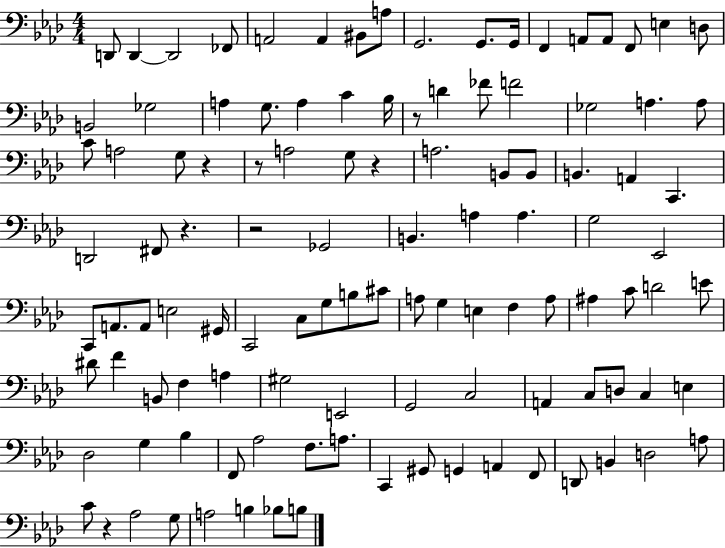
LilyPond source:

{
  \clef bass
  \numericTimeSignature
  \time 4/4
  \key aes \major
  d,8 d,4~ d,2 fes,8 | a,2 a,4 bis,8 a8 | g,2. g,8. g,16 | f,4 a,8 a,8 f,8 e4 d8 | \break b,2 ges2 | a4 g8. a4 c'4 bes16 | r8 d'4 fes'8 f'2 | ges2 a4. a8 | \break c'8 a2 g8 r4 | r8 a2 g8 r4 | a2. b,8 b,8 | b,4. a,4 c,4. | \break d,2 fis,8 r4. | r2 ges,2 | b,4. a4 a4. | g2 ees,2 | \break c,8 a,8. a,8 e2 gis,16 | c,2 c8 g8 b8 cis'8 | a8 g4 e4 f4 a8 | ais4 c'8 d'2 e'8 | \break dis'8 f'4 b,8 f4 a4 | gis2 e,2 | g,2 c2 | a,4 c8 d8 c4 e4 | \break des2 g4 bes4 | f,8 aes2 f8. a8. | c,4 gis,8 g,4 a,4 f,8 | d,8 b,4 d2 a8 | \break c'8 r4 aes2 g8 | a2 b4 bes8 b8 | \bar "|."
}